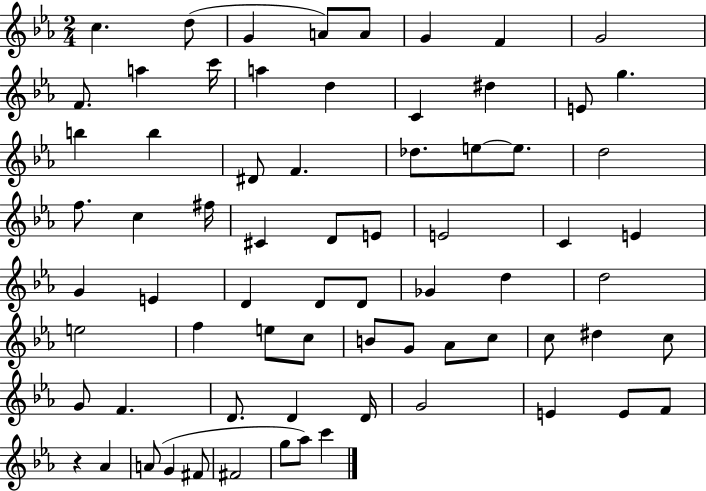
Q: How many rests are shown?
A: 1